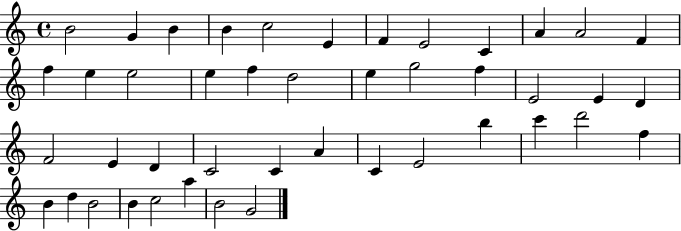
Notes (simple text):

B4/h G4/q B4/q B4/q C5/h E4/q F4/q E4/h C4/q A4/q A4/h F4/q F5/q E5/q E5/h E5/q F5/q D5/h E5/q G5/h F5/q E4/h E4/q D4/q F4/h E4/q D4/q C4/h C4/q A4/q C4/q E4/h B5/q C6/q D6/h F5/q B4/q D5/q B4/h B4/q C5/h A5/q B4/h G4/h